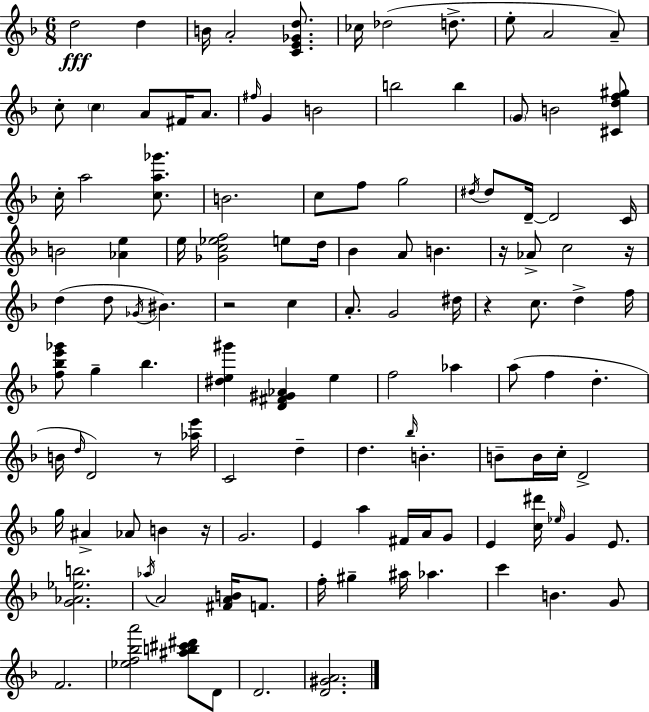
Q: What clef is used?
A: treble